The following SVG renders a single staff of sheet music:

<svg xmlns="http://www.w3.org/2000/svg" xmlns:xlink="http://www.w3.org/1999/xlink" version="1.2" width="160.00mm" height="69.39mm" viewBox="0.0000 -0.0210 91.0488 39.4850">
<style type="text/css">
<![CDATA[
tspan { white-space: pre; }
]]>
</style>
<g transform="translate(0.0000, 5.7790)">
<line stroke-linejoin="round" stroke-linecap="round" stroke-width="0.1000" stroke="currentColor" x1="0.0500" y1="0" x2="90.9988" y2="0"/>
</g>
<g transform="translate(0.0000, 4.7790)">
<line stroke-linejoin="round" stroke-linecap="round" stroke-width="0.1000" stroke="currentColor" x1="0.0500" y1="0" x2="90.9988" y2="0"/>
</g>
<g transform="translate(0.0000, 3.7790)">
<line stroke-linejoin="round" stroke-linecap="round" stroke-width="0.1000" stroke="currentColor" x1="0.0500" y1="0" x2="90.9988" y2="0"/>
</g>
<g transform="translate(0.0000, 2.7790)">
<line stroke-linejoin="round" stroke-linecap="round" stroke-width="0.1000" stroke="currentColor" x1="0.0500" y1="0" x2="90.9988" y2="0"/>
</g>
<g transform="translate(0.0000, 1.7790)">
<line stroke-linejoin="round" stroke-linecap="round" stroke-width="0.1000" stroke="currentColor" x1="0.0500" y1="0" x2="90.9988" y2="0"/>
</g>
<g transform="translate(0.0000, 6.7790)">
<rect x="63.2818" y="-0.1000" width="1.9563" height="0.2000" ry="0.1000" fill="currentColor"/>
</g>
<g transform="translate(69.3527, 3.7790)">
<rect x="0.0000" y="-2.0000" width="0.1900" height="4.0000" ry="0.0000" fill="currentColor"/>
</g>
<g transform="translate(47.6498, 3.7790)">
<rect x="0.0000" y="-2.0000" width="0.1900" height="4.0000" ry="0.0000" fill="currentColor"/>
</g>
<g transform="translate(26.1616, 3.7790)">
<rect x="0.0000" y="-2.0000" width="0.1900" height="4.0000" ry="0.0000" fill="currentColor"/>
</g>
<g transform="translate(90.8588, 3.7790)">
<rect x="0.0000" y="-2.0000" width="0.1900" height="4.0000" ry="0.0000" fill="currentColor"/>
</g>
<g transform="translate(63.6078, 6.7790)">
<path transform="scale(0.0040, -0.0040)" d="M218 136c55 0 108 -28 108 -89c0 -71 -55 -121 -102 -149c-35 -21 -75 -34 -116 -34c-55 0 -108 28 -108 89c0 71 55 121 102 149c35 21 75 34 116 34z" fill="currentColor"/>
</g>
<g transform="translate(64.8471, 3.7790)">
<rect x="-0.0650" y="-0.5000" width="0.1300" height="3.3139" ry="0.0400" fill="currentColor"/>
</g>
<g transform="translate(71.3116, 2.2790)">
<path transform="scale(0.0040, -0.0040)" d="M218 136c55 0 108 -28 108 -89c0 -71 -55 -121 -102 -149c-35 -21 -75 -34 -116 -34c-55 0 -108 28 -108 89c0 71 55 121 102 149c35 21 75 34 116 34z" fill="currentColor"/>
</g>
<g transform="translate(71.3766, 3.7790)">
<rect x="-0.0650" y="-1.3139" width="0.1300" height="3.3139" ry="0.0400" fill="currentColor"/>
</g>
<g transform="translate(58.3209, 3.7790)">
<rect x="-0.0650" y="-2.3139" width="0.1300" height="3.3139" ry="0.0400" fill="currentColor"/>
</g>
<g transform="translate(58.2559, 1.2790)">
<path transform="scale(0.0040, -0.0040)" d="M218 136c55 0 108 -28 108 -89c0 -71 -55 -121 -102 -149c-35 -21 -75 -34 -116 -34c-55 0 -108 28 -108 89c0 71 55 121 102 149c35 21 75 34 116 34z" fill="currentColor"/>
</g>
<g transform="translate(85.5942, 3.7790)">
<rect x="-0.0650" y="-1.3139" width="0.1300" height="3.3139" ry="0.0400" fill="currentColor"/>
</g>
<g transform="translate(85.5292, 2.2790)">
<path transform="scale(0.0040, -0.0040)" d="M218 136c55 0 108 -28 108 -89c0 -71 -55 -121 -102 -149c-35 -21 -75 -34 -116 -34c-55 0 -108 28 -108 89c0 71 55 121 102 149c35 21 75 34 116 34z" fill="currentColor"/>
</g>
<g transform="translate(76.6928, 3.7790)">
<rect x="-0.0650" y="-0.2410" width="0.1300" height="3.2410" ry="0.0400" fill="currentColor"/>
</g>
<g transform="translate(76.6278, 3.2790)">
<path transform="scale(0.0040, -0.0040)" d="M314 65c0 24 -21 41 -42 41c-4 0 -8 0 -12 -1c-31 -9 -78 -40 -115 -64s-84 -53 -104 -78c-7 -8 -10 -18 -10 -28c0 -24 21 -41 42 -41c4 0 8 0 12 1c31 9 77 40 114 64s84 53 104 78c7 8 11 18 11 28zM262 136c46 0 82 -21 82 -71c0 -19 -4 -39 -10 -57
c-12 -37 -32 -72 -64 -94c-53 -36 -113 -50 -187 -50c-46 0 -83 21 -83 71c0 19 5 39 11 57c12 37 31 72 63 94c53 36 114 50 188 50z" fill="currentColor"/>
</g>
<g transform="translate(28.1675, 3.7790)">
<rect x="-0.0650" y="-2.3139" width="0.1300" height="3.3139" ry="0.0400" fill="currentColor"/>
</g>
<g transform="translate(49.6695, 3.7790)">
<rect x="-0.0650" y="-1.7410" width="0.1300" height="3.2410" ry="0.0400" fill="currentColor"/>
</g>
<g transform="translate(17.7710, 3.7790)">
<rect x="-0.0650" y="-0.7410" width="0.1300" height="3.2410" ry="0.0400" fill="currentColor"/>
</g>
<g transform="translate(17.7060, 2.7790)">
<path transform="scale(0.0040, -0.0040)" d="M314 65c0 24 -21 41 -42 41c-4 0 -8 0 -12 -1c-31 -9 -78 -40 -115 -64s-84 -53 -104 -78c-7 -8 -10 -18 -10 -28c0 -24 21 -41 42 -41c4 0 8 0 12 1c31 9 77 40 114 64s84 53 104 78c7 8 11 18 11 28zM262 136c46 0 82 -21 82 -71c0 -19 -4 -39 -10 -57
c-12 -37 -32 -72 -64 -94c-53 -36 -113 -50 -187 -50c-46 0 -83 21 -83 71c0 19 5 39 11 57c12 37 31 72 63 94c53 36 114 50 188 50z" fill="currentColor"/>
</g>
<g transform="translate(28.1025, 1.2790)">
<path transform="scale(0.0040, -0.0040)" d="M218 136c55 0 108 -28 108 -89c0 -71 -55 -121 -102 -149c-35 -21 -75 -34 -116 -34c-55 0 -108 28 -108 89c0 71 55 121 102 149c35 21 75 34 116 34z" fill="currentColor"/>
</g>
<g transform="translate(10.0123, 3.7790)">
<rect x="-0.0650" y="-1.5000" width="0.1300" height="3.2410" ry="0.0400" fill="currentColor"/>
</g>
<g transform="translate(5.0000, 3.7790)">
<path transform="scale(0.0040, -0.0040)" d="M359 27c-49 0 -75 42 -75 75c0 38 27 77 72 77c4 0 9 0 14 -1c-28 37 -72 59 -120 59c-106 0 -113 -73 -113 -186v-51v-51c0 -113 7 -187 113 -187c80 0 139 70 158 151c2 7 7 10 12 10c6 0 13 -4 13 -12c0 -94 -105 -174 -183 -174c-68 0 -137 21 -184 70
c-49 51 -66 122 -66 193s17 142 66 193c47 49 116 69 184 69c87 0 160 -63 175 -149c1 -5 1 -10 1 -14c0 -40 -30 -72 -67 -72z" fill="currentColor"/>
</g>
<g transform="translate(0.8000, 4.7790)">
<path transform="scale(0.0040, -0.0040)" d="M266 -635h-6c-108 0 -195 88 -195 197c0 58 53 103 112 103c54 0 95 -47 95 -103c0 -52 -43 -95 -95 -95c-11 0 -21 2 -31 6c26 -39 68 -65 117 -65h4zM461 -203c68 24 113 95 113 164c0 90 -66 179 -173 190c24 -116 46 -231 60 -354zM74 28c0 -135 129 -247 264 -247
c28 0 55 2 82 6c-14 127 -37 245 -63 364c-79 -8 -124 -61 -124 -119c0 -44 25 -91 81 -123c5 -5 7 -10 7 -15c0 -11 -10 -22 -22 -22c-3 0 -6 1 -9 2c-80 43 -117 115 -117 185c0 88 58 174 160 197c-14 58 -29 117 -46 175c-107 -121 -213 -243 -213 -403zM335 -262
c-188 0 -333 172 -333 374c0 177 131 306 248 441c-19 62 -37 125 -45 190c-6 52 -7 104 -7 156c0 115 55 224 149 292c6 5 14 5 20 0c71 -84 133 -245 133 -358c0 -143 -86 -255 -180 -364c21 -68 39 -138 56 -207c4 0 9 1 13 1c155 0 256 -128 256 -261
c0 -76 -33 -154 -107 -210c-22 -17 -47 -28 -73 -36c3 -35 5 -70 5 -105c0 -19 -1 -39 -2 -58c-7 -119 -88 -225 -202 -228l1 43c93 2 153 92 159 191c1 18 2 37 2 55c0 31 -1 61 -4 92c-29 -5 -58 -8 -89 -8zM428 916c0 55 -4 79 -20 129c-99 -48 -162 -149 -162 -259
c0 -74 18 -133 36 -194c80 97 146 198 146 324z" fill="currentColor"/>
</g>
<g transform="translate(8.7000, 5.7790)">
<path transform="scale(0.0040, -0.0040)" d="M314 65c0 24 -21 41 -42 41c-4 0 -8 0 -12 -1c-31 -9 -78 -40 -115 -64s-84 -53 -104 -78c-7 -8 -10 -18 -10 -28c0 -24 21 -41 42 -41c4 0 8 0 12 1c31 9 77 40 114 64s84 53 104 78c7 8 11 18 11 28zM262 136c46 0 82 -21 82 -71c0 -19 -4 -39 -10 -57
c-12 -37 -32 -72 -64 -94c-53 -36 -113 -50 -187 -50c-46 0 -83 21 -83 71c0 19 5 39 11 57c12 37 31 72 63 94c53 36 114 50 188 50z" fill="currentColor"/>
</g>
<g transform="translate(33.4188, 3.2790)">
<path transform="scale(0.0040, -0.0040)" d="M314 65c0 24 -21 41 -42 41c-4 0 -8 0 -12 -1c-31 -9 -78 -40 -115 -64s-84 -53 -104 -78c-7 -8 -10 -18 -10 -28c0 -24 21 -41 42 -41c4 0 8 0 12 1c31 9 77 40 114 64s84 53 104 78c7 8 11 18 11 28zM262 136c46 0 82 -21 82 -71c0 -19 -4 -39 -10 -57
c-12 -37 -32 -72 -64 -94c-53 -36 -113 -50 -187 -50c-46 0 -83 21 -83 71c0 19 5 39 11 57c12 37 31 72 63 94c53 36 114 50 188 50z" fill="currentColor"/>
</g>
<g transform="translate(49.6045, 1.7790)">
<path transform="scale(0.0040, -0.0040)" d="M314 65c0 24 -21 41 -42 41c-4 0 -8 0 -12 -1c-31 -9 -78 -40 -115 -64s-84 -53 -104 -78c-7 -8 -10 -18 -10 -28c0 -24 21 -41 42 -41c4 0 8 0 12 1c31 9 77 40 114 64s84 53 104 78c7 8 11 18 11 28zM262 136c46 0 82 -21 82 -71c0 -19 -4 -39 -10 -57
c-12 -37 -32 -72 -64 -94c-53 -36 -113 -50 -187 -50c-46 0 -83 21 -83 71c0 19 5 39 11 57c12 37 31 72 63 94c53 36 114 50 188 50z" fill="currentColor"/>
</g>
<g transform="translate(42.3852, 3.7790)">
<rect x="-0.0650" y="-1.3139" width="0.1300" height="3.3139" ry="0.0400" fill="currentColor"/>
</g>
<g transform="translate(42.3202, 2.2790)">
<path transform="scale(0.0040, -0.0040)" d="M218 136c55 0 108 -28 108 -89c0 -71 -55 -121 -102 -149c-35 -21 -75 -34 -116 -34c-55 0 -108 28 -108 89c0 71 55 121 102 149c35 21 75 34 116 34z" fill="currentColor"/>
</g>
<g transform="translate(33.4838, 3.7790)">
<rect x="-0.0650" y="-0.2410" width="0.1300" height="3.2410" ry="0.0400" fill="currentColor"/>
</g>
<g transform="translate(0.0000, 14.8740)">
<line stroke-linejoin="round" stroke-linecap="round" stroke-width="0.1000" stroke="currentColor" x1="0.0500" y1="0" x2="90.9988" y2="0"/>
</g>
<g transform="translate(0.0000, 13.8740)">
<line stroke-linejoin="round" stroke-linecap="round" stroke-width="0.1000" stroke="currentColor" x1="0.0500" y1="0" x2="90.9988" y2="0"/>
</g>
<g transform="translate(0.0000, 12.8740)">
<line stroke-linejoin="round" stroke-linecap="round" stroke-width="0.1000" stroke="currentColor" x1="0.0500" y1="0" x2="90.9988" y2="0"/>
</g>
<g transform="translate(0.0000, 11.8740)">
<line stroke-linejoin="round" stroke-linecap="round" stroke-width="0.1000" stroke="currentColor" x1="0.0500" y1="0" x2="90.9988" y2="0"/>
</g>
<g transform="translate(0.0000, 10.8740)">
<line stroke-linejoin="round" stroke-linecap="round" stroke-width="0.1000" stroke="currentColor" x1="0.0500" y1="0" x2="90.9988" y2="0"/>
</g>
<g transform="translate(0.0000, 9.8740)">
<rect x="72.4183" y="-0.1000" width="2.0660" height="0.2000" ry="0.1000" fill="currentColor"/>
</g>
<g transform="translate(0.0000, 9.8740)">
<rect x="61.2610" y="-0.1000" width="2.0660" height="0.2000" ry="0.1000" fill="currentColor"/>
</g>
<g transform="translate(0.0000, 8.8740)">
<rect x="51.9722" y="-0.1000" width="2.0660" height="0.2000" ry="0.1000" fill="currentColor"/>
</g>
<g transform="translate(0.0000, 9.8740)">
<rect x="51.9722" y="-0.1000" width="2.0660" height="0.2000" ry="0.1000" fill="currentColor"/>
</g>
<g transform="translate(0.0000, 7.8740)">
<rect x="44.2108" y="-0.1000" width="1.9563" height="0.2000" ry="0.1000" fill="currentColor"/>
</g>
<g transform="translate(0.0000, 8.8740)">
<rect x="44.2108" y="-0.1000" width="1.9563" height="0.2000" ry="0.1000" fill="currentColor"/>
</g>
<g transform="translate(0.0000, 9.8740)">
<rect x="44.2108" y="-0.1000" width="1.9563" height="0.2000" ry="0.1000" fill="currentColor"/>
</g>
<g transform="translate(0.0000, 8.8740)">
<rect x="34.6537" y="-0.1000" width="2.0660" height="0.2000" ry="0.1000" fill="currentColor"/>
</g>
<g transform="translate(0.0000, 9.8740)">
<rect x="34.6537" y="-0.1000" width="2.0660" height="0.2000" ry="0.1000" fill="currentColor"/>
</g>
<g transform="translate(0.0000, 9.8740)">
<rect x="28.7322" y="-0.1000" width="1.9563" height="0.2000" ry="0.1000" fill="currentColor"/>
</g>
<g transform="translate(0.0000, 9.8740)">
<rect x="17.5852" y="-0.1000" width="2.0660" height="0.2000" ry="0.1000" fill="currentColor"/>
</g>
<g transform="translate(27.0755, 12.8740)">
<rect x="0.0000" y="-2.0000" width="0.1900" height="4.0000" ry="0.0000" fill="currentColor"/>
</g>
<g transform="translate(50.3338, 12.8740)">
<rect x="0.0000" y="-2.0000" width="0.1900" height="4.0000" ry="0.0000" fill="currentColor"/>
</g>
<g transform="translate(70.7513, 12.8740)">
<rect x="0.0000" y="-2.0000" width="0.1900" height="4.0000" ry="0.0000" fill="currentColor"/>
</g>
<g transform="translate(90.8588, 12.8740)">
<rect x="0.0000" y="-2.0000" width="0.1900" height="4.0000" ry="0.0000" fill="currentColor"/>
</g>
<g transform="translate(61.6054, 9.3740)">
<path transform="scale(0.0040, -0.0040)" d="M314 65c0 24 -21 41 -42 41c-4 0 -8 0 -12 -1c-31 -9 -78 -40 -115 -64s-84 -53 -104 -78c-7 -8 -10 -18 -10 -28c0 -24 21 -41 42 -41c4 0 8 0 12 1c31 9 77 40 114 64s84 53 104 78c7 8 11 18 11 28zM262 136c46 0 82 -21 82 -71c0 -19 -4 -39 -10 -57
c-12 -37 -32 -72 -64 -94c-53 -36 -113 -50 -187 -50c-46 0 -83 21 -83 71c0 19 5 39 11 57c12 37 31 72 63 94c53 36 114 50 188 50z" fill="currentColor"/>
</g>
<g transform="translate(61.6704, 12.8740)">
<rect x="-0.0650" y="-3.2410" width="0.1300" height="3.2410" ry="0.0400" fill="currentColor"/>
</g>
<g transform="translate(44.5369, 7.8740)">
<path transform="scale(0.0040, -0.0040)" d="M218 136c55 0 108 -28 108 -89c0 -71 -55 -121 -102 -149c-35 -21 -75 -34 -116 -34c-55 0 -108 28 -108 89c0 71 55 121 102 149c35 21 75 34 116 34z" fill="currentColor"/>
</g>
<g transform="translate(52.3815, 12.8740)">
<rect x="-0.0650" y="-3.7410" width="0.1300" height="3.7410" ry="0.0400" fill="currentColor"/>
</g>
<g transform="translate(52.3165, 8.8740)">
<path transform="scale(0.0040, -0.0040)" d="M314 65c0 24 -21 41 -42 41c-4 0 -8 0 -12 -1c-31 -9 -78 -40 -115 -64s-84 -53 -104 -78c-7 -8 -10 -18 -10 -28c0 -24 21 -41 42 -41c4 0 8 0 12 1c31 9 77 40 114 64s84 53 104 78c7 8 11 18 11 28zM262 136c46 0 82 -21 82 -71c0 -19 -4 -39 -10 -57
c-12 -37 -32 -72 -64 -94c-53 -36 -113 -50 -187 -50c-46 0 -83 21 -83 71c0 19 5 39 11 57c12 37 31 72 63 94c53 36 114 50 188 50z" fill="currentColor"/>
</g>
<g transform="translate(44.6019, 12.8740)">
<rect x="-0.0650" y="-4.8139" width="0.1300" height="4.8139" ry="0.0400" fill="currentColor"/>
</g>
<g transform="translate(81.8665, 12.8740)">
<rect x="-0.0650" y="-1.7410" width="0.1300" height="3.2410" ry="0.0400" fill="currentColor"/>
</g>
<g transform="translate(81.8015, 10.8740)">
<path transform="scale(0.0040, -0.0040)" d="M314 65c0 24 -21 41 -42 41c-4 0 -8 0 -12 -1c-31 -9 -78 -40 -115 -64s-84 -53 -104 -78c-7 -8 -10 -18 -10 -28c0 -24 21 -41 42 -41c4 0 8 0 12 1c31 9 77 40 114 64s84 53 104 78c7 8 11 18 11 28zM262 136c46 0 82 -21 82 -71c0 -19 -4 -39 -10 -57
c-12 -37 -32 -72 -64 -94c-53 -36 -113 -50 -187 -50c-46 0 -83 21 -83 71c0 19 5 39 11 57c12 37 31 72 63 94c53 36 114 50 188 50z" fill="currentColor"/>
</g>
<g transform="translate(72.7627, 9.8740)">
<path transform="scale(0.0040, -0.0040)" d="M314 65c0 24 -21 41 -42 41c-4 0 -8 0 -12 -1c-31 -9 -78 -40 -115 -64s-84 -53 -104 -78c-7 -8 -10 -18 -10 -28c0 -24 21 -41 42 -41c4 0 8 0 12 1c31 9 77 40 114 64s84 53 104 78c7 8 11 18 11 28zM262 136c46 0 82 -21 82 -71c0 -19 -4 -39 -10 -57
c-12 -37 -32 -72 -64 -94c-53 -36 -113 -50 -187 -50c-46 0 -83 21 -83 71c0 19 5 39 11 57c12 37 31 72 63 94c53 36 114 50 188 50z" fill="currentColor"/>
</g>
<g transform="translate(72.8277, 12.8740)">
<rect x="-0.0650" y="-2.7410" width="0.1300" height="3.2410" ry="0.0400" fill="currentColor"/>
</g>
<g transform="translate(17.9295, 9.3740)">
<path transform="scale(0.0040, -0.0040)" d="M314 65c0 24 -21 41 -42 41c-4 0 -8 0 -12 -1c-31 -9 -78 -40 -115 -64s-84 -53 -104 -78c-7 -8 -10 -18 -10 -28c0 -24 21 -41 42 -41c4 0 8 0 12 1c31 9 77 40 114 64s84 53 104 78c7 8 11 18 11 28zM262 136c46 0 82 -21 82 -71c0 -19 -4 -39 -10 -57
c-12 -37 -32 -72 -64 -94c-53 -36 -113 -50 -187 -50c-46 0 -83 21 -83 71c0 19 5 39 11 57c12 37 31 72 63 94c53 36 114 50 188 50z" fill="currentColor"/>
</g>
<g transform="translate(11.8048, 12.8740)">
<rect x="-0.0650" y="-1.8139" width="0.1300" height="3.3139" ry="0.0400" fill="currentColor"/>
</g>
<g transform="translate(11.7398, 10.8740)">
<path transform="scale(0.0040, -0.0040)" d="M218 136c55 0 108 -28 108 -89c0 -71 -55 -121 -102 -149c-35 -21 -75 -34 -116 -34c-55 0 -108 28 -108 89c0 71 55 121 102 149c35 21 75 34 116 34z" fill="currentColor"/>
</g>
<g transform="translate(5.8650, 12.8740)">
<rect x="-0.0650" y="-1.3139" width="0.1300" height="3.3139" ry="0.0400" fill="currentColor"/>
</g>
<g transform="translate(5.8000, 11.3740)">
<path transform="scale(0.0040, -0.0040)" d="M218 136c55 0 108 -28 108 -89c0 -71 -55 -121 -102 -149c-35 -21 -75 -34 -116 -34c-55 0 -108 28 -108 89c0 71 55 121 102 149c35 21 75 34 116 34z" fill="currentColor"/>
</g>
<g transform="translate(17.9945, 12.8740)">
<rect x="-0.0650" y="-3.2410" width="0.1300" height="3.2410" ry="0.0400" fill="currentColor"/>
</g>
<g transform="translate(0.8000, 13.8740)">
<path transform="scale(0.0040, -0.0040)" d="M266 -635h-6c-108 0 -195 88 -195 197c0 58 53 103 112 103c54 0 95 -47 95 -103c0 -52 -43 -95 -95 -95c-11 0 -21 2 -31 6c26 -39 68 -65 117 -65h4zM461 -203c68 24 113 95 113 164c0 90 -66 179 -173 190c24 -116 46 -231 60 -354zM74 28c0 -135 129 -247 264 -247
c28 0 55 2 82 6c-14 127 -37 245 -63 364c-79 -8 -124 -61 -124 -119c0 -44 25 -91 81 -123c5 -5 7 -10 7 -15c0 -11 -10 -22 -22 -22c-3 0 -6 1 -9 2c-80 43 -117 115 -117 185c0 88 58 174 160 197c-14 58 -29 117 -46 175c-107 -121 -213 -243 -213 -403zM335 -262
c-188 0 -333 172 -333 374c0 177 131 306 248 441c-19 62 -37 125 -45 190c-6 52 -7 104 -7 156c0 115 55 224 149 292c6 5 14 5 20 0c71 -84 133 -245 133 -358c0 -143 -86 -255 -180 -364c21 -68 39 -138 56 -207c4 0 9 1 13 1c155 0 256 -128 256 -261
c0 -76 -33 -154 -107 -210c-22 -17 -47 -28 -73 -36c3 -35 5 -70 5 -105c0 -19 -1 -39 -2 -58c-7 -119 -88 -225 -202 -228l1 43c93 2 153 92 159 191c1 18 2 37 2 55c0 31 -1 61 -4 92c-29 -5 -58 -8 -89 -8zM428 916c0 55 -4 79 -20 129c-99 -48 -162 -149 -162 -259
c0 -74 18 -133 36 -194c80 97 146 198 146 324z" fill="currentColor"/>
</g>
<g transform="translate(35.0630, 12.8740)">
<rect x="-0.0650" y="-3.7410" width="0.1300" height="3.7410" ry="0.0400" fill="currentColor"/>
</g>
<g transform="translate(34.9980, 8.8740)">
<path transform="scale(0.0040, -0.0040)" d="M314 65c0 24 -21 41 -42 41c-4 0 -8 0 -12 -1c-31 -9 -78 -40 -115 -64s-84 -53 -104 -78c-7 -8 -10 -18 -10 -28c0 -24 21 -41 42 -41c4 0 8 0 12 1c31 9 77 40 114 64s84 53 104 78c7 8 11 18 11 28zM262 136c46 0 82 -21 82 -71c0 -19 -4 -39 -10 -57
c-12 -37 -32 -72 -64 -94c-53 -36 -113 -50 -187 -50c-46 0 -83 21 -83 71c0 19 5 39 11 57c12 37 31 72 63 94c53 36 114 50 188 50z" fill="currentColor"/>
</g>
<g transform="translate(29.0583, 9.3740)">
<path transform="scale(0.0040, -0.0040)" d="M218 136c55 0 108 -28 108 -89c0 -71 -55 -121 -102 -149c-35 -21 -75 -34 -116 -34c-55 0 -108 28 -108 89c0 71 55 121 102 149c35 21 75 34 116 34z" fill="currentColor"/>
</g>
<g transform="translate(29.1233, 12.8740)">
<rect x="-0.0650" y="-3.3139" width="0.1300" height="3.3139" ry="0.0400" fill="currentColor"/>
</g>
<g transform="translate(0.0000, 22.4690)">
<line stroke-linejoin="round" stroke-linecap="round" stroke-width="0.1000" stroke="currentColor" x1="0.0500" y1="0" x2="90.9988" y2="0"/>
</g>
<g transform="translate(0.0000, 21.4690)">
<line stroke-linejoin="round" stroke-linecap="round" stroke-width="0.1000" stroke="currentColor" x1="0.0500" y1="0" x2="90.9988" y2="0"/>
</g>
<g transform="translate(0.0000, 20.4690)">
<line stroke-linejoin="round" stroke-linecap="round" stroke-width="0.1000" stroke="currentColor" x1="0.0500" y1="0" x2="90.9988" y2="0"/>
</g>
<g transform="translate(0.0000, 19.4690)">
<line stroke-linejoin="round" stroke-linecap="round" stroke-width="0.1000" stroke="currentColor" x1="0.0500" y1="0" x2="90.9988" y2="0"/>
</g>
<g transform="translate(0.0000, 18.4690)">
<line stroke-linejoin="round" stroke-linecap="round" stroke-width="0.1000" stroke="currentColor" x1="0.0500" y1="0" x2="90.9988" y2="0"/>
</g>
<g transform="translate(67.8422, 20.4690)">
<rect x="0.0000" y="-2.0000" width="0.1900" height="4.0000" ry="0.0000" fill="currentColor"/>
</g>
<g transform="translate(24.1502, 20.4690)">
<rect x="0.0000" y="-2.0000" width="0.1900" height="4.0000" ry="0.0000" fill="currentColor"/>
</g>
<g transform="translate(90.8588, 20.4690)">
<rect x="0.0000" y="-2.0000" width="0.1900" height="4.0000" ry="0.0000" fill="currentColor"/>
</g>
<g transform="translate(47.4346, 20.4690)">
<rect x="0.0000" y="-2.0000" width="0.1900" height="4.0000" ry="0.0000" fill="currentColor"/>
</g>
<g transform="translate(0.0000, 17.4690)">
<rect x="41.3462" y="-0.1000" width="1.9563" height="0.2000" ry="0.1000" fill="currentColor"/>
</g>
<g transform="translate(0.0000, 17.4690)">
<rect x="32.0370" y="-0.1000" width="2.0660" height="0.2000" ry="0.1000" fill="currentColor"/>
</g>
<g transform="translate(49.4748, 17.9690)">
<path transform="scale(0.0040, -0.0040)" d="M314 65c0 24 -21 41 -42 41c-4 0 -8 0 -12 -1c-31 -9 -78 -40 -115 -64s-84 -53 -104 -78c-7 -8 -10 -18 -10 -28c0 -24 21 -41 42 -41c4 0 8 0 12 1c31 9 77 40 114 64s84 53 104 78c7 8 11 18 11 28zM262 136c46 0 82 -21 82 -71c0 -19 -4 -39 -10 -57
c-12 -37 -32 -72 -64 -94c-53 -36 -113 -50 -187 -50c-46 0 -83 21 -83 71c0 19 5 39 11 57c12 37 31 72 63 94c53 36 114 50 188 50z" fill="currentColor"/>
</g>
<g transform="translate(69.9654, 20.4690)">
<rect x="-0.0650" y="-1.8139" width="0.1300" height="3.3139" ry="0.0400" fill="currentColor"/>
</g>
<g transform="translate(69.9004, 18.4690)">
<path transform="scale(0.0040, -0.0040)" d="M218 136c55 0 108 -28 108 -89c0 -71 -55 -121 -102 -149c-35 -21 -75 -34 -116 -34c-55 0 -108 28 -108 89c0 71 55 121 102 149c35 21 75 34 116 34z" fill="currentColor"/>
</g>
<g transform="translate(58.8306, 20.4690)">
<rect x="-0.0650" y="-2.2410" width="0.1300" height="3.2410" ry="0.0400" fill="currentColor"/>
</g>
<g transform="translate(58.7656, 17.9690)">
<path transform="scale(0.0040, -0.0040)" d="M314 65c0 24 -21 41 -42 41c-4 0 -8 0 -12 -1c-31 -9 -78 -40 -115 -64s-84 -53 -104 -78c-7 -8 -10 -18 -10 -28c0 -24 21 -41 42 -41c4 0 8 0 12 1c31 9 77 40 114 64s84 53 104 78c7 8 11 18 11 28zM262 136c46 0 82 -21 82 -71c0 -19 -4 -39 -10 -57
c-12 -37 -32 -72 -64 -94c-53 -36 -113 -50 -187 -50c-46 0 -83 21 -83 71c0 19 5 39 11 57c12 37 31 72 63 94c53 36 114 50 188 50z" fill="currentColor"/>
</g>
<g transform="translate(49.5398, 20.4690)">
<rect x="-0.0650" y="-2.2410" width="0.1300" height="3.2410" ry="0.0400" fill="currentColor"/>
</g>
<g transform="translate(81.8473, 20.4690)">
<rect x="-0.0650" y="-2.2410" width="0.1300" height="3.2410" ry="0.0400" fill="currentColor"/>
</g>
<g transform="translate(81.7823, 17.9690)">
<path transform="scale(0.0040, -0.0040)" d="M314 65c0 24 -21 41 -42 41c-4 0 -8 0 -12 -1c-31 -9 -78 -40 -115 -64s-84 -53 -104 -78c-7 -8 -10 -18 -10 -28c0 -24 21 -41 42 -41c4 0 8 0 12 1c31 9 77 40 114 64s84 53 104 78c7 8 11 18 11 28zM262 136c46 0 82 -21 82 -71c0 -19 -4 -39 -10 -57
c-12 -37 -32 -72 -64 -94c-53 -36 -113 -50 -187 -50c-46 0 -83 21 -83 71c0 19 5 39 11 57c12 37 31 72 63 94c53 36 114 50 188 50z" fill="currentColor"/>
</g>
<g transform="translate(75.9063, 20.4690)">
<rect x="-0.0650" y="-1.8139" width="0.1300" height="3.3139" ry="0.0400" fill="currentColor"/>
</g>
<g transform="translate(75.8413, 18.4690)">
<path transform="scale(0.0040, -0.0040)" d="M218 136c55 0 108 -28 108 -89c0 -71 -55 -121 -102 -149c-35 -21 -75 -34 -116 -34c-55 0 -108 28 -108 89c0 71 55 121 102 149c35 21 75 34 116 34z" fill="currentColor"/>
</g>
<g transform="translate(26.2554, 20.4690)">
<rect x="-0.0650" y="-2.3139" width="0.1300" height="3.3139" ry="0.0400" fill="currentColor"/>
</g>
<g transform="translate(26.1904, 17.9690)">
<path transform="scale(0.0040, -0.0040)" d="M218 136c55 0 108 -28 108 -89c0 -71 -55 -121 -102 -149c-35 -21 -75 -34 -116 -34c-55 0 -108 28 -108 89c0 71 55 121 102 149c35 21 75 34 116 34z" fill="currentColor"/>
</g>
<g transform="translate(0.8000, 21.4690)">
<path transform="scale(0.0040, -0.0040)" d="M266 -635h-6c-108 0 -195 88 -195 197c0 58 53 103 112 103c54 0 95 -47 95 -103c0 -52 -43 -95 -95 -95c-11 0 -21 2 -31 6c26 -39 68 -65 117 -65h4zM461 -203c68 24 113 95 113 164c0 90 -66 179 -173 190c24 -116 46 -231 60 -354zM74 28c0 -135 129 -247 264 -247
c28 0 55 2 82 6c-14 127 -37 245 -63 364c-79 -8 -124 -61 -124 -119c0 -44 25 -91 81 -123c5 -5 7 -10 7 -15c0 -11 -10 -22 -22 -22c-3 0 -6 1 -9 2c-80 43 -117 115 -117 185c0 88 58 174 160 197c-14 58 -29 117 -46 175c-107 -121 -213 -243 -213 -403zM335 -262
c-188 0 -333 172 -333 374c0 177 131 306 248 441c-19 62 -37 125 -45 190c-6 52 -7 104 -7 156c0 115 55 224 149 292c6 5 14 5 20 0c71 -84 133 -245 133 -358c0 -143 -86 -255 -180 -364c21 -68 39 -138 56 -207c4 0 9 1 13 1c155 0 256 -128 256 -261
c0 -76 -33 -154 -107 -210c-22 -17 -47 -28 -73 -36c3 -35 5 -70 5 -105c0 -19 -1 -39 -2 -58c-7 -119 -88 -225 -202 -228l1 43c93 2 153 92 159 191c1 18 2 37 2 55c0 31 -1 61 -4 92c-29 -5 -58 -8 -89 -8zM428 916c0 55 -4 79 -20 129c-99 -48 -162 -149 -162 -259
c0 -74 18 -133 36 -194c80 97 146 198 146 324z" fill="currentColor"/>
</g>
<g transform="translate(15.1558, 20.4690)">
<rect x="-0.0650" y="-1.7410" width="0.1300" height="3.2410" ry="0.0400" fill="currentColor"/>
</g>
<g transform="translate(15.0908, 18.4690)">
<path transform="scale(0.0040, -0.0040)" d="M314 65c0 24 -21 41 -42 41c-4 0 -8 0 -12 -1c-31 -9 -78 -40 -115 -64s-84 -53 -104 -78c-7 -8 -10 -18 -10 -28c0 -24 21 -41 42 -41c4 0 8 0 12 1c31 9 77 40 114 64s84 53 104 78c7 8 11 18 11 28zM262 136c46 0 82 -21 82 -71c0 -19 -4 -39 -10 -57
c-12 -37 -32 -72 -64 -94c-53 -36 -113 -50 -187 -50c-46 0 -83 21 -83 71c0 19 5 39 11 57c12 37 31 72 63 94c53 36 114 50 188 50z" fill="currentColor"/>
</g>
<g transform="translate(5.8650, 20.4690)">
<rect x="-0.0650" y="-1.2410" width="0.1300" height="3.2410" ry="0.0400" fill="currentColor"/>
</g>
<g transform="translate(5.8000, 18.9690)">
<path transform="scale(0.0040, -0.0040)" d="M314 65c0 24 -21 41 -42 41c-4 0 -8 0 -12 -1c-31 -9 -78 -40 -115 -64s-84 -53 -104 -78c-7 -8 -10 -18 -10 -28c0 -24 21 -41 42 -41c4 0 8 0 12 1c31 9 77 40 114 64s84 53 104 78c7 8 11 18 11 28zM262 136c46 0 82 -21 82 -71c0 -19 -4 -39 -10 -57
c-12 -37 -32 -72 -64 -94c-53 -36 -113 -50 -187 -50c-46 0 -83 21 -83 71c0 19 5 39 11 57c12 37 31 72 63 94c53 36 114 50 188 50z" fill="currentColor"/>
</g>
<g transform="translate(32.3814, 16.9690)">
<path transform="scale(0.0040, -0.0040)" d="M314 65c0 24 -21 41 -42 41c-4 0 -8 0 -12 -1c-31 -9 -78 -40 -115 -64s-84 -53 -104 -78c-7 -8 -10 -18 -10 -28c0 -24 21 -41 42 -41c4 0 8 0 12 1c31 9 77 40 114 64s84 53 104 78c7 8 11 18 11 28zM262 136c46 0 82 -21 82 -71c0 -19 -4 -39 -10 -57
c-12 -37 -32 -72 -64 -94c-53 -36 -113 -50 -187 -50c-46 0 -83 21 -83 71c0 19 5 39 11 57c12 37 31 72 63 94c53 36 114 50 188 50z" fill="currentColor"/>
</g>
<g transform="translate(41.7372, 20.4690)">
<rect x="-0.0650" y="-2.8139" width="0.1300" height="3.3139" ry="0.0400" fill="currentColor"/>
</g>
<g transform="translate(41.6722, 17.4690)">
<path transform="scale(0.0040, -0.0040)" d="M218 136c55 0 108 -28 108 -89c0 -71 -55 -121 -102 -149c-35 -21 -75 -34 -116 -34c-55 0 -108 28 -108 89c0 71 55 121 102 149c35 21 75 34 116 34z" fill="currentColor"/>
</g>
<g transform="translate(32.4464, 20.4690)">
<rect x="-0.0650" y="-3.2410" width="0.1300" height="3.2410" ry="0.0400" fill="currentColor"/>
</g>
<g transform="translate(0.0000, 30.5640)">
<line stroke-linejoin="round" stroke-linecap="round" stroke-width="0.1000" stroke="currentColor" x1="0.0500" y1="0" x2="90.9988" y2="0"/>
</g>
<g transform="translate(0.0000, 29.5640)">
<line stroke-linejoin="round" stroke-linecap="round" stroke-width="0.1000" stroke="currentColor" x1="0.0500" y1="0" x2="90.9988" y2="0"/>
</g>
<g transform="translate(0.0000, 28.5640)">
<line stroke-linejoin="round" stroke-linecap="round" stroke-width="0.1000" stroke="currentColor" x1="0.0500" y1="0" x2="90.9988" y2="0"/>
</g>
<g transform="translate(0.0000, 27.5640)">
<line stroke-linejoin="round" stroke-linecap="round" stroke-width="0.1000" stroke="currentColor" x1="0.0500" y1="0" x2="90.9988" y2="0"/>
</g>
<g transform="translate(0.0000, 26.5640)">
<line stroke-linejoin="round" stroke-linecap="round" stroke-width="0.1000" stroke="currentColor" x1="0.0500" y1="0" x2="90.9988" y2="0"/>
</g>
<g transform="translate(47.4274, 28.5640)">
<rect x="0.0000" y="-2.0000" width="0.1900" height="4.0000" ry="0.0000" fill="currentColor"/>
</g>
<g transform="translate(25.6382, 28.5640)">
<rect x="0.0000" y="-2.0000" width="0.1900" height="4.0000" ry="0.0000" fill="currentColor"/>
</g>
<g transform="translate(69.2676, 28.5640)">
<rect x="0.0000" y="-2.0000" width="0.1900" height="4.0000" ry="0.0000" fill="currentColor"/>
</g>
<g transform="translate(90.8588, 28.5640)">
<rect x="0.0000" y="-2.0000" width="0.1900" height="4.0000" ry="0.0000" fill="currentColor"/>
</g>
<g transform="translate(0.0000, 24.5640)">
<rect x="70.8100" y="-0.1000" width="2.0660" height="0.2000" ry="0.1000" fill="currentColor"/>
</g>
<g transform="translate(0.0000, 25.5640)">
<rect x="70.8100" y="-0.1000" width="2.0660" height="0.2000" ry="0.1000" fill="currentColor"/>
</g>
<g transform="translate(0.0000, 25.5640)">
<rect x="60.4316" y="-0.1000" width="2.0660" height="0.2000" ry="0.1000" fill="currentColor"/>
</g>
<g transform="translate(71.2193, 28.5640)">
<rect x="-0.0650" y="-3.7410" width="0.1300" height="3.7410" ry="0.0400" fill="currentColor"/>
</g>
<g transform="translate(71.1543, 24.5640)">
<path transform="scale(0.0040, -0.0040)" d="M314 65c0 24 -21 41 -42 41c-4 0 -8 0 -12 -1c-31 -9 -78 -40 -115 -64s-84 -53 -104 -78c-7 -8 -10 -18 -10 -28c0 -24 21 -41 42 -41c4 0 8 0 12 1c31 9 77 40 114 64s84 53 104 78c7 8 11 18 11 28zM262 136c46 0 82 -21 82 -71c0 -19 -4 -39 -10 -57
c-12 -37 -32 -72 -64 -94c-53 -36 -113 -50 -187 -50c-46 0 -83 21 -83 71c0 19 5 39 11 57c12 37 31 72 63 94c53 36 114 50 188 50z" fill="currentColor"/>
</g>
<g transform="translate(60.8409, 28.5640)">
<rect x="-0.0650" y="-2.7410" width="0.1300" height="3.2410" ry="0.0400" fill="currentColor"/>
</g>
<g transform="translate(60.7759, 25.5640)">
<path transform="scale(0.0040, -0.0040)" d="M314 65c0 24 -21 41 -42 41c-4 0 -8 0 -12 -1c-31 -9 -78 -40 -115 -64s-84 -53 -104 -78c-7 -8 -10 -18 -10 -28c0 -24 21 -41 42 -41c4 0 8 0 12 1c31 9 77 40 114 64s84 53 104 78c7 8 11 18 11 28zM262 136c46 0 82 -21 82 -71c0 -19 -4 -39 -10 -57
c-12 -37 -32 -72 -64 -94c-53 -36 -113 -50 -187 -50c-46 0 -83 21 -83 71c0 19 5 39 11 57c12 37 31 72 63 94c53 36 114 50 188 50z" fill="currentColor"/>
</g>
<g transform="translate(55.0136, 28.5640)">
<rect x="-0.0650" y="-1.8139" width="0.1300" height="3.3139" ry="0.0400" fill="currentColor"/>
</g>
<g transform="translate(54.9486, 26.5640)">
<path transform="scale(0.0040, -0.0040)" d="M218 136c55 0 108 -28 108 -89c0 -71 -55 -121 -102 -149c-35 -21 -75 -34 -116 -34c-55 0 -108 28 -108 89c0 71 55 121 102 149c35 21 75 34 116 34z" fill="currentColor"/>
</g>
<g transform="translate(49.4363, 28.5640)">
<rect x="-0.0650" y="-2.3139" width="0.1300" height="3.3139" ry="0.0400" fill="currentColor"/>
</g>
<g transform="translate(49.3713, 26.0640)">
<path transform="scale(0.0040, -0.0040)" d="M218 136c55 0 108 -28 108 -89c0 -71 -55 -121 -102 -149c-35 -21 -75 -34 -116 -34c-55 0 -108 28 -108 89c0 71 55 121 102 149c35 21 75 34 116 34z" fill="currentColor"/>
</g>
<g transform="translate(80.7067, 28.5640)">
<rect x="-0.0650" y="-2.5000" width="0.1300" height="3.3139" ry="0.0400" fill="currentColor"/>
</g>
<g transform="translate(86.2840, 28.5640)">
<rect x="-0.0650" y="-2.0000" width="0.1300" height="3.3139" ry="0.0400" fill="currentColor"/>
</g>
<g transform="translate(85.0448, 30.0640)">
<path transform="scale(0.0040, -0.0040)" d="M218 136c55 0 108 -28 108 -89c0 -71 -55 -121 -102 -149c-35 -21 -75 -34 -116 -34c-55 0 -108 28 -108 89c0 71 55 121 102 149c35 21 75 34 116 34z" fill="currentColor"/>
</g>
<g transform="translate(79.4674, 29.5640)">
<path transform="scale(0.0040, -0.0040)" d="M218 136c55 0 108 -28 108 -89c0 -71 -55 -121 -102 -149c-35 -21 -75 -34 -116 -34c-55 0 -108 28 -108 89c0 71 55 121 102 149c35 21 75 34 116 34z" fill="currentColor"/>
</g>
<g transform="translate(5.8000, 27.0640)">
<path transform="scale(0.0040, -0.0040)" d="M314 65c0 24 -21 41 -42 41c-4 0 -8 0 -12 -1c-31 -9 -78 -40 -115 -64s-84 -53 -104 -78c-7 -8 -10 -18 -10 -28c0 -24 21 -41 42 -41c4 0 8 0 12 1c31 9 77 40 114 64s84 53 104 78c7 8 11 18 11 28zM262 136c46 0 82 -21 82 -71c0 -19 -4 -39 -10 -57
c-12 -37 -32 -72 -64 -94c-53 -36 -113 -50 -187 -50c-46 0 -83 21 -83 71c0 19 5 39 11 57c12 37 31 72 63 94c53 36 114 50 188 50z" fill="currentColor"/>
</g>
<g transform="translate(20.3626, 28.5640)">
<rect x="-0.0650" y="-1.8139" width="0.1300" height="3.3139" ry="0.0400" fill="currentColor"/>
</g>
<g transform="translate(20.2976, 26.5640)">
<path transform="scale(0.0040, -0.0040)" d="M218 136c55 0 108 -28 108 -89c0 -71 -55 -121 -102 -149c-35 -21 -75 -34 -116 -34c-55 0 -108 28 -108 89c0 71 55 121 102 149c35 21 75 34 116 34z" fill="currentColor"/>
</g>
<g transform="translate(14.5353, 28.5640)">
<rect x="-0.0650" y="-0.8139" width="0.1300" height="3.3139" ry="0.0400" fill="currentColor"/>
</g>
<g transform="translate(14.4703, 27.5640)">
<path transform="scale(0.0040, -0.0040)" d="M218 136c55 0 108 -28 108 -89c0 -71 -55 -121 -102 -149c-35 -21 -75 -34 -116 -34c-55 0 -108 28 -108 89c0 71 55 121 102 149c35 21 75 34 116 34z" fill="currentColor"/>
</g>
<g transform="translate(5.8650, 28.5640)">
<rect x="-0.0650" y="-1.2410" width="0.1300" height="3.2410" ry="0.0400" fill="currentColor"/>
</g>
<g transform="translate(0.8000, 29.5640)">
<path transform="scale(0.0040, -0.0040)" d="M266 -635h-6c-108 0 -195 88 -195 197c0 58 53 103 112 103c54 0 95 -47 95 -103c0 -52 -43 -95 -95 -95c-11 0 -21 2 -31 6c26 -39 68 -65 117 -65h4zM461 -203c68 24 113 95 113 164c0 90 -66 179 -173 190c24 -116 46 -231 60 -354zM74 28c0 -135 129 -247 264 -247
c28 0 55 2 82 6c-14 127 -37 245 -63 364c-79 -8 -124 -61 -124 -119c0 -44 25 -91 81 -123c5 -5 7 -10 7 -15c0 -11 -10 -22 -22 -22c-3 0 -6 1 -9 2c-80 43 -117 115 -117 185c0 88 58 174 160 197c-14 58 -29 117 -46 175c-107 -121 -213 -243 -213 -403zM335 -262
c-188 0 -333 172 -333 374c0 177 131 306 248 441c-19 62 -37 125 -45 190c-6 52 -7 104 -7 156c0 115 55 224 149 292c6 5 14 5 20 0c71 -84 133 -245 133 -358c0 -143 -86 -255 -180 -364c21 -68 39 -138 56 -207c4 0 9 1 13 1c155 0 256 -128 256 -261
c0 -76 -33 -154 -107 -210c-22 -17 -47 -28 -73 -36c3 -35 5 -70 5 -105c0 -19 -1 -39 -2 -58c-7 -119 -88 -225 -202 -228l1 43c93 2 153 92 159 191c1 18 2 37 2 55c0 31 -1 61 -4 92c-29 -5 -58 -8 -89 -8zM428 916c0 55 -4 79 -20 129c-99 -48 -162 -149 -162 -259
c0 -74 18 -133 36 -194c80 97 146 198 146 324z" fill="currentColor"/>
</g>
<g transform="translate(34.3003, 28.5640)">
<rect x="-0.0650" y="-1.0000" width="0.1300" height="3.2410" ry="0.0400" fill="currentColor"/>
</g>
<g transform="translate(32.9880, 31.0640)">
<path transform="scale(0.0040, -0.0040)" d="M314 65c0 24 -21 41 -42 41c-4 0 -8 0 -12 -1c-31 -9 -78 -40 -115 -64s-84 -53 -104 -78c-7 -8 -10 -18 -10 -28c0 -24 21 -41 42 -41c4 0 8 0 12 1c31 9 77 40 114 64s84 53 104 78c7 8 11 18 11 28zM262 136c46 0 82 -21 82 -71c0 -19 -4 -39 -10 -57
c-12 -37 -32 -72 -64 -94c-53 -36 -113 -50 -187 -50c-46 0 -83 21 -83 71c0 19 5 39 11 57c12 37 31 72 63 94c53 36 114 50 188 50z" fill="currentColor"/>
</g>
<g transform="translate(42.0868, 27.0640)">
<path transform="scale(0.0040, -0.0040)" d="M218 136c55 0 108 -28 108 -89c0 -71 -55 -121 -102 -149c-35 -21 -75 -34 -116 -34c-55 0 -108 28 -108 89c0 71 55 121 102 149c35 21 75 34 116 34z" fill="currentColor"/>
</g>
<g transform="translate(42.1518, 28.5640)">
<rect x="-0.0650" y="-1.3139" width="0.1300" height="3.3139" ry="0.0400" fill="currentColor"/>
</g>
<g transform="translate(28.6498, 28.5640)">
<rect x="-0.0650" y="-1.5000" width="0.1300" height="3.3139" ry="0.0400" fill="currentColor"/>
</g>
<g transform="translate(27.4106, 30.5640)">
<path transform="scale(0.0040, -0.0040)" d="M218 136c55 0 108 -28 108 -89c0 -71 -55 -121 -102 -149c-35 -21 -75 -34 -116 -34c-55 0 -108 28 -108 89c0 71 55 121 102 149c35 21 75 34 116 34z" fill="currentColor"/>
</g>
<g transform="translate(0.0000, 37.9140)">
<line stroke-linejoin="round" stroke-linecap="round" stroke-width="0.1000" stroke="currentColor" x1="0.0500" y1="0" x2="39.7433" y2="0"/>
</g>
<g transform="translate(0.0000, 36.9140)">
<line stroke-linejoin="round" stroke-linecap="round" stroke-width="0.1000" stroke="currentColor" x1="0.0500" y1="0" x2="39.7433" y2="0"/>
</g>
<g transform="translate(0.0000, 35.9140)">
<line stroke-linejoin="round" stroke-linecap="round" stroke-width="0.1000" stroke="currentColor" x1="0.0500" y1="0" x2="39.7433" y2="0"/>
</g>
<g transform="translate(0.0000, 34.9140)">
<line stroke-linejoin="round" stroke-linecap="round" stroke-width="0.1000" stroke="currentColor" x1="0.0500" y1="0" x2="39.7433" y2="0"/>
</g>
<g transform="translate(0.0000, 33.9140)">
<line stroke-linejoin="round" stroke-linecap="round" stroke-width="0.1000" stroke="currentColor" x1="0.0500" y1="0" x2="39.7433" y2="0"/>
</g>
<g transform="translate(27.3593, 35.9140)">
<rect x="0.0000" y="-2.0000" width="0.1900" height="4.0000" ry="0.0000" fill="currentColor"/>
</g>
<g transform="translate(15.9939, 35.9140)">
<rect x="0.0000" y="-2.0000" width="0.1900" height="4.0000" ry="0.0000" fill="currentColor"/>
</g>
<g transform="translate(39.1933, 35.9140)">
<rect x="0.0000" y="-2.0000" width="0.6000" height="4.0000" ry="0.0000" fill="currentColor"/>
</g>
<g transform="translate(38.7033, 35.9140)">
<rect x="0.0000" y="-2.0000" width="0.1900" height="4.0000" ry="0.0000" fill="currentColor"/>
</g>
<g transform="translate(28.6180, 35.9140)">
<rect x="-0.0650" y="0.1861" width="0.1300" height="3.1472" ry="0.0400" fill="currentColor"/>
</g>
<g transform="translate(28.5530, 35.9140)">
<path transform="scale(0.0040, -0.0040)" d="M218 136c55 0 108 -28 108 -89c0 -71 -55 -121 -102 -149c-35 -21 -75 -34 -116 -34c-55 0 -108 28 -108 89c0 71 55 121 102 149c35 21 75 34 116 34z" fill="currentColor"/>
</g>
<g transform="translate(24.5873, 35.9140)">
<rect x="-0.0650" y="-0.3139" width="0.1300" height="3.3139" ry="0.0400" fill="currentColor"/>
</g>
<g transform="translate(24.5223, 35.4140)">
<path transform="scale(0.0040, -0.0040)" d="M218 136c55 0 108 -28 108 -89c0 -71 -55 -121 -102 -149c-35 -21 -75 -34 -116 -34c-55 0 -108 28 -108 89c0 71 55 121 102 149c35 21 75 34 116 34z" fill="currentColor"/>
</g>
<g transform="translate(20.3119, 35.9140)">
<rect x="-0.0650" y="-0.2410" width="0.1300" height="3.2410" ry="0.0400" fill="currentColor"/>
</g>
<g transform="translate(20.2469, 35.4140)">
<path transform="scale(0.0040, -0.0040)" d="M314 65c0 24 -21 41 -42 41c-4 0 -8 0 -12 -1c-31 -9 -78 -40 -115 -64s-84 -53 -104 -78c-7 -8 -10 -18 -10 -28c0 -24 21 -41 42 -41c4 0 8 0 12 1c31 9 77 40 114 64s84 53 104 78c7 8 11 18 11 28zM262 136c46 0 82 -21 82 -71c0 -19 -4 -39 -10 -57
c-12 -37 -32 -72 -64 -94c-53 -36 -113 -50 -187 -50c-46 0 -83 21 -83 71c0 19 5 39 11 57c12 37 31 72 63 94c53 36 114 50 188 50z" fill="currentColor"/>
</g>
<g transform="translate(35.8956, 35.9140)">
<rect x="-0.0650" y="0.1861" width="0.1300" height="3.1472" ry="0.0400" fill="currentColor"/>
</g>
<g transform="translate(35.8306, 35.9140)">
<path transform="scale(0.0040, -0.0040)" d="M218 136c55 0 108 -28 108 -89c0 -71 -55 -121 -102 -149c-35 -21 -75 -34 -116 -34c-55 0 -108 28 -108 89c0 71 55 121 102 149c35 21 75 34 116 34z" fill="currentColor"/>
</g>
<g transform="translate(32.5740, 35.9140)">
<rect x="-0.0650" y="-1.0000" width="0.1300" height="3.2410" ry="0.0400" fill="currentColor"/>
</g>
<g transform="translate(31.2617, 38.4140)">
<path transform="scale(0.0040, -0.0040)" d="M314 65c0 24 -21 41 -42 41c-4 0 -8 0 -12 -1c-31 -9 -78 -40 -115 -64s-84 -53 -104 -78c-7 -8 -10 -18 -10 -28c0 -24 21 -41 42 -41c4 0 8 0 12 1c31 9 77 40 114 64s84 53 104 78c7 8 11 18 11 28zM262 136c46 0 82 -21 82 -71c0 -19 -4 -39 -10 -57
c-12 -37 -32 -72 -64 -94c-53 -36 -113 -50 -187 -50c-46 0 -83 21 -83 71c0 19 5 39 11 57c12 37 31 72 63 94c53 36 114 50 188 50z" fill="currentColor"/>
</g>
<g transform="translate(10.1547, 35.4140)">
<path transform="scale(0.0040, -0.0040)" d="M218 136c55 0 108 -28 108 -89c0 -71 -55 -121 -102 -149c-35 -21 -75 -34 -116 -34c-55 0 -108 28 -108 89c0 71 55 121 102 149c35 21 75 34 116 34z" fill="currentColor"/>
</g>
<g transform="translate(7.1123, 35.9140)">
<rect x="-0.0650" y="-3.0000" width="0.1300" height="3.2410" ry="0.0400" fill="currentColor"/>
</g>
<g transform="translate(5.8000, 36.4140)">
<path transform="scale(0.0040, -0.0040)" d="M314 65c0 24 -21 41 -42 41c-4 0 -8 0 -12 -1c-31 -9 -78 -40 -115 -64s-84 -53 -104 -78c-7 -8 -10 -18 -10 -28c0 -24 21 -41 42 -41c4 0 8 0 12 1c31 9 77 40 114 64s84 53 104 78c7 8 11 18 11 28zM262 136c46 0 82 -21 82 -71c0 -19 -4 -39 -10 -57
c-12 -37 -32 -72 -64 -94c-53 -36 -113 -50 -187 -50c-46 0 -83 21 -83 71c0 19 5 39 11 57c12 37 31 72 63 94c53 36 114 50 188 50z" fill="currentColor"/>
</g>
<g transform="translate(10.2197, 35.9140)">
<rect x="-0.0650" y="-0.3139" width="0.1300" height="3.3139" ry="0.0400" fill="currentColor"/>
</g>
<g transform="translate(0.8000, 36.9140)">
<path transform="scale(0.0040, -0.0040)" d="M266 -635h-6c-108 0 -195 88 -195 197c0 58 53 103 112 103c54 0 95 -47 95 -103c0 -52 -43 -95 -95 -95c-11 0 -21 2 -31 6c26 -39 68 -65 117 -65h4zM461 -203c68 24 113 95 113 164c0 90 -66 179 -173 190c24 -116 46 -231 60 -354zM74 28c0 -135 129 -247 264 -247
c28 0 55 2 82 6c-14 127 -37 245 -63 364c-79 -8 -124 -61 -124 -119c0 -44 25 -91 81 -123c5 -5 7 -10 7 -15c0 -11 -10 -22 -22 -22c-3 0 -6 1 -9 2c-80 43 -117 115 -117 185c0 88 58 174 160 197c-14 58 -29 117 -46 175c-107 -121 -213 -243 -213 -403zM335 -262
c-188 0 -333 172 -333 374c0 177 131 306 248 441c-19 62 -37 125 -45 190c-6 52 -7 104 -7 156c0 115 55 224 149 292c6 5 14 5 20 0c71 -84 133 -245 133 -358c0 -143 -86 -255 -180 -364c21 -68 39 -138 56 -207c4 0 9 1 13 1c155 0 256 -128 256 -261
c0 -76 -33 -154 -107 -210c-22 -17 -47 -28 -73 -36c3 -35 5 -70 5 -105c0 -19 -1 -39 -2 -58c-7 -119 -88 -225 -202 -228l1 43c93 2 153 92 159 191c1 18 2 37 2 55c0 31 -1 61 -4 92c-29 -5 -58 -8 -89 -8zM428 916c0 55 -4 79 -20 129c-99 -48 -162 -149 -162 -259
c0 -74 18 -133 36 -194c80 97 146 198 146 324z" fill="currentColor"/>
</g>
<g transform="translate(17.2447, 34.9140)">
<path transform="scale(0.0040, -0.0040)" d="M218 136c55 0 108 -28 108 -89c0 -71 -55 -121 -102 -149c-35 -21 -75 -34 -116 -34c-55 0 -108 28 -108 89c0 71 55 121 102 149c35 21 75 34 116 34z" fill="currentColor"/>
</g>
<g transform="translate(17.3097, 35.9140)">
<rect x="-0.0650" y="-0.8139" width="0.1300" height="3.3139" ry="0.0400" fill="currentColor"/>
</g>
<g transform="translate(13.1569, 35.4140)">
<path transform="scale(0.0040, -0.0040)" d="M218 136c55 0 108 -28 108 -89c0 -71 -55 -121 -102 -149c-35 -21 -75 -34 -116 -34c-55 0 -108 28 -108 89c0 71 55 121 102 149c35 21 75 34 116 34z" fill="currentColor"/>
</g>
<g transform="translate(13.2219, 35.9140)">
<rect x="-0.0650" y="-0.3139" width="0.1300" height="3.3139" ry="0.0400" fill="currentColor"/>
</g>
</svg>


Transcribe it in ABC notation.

X:1
T:
M:C
L:1/8
K:C
E4 d4 | g2 c4 e2 | f4 g2 C2 | e2 c4 e2 |
e2 f2 b4 | b2 c'4 e'2 | c'4 b4 | a4 f4 |
e4 f4 | g2 b4 a2 | g4 g4 | f2 f2 g4 |
e4 d2 f2 | E2 D4 e2 | g2 f2 a4 | c'4 G2 F2 |
A4 c2 c2 | d2 c4 c2 | B2 D4 B2 |]